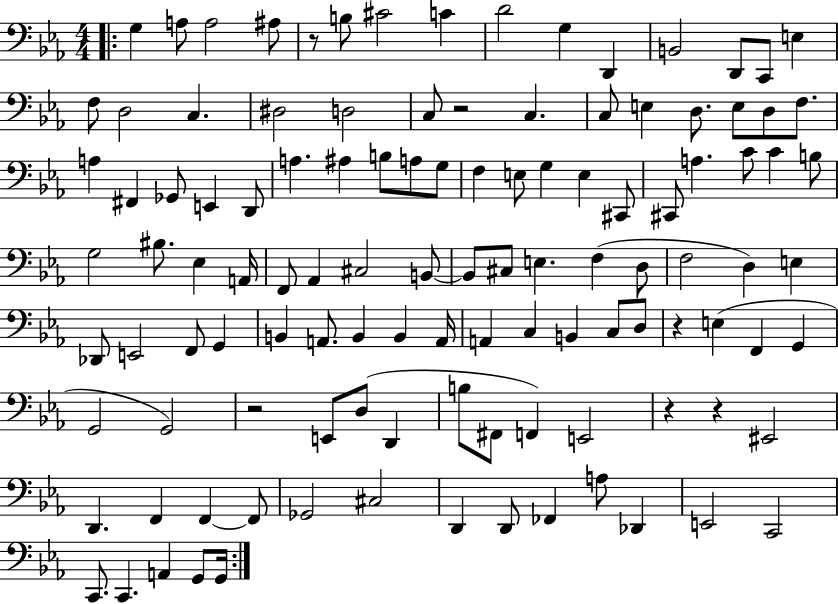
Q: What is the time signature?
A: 4/4